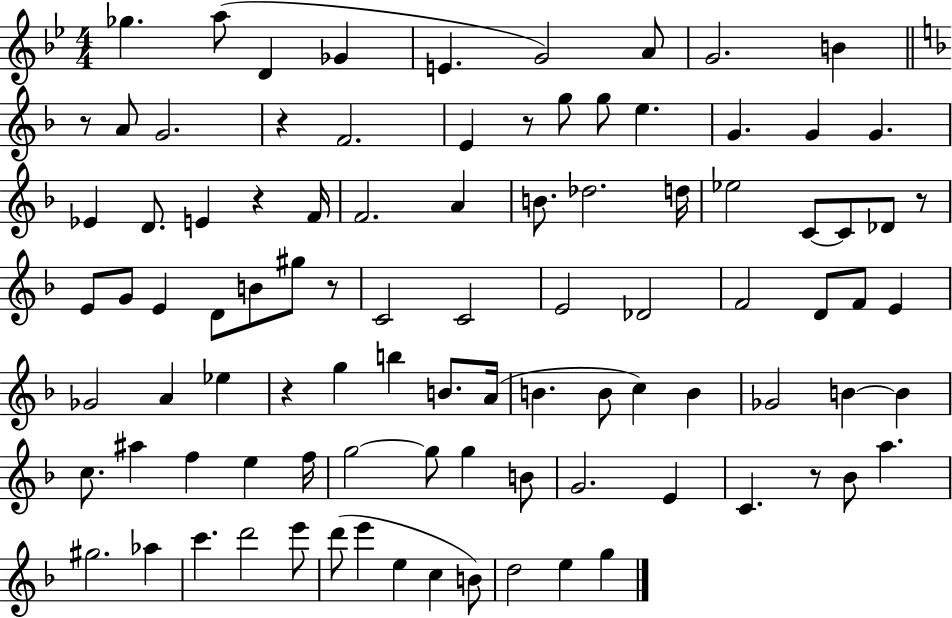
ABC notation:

X:1
T:
M:4/4
L:1/8
K:Bb
_g3 (a D2 _G2 | =E3 G4) A | G6 =B2 ||
K:F
z A G6 | z2 F6 | E2 z g g e3 | G3 G2 G3 |
_E2 D3/2 =E2 z2 F/2 | F6 A2 | =B3/2 _d6 =d/2 | _e4 C- C _D z |
E G E2 D =B ^g z | C4 C4 | E4 _D4 | F4 D F E2 |
_G4 A2 _e2 | z2 g2 =b2 =B3/2 (A/2 | =B3 =B c2) =B2 | _G4 =B2- =B2 |
c3/2 ^a2 f2 e2 f/2 | g4- g g2 =B | G6 E2 | C3 z B a3 |
^g6 _a2 | c'3 d'4 e' | (d' e'2 e2 c2 =B) | d4 e2 g2 |]